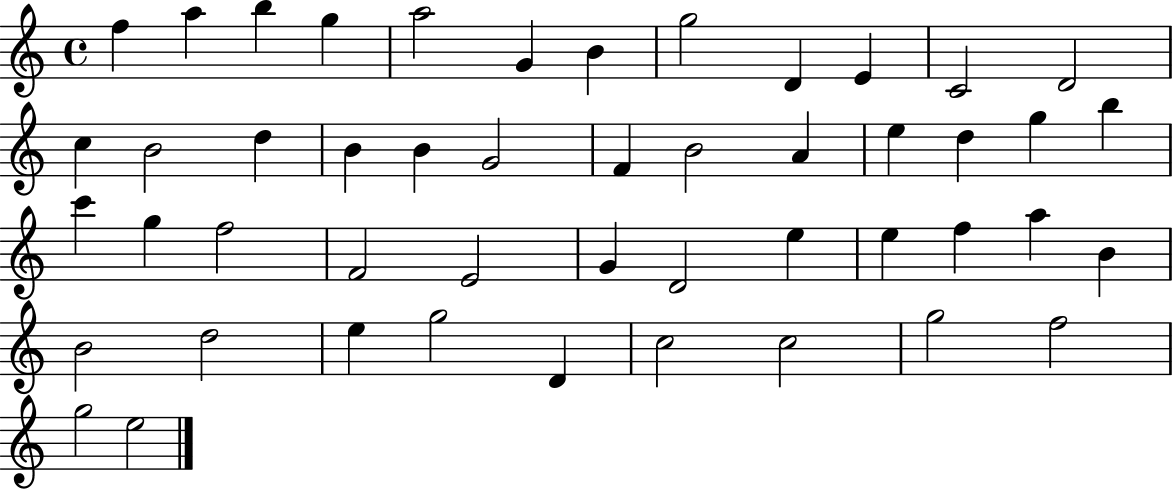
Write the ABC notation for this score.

X:1
T:
M:C
L:1/8
K:C
f2 a2 b2 g2 | a4 G2 B2 | g4 D2 E2 | C4 D4 |
c2 B4 d2 | B2 B2 G4 | F2 B4 A2 | e2 d2 g2 b2 |
c'2 g2 f4 | F4 E4 | G2 D4 e2 | e2 f2 a2 B2 |
B4 d4 | e2 g4 D2 | c4 c4 | g4 f4 |
g4 e4 |]